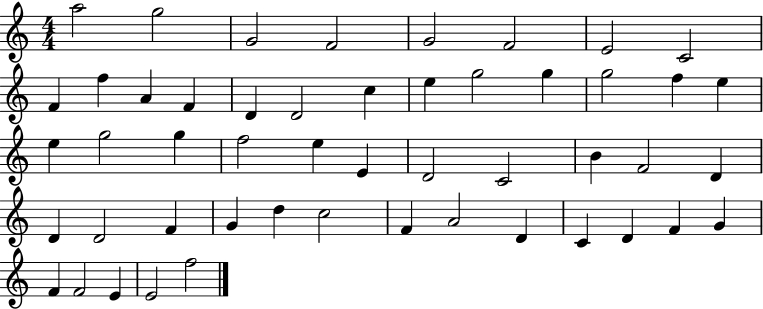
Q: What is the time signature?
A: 4/4